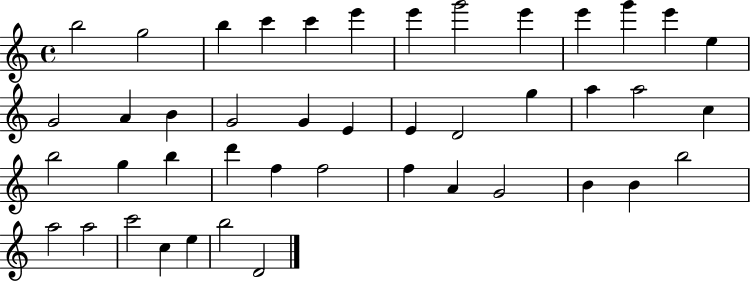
B5/h G5/h B5/q C6/q C6/q E6/q E6/q G6/h E6/q E6/q G6/q E6/q E5/q G4/h A4/q B4/q G4/h G4/q E4/q E4/q D4/h G5/q A5/q A5/h C5/q B5/h G5/q B5/q D6/q F5/q F5/h F5/q A4/q G4/h B4/q B4/q B5/h A5/h A5/h C6/h C5/q E5/q B5/h D4/h